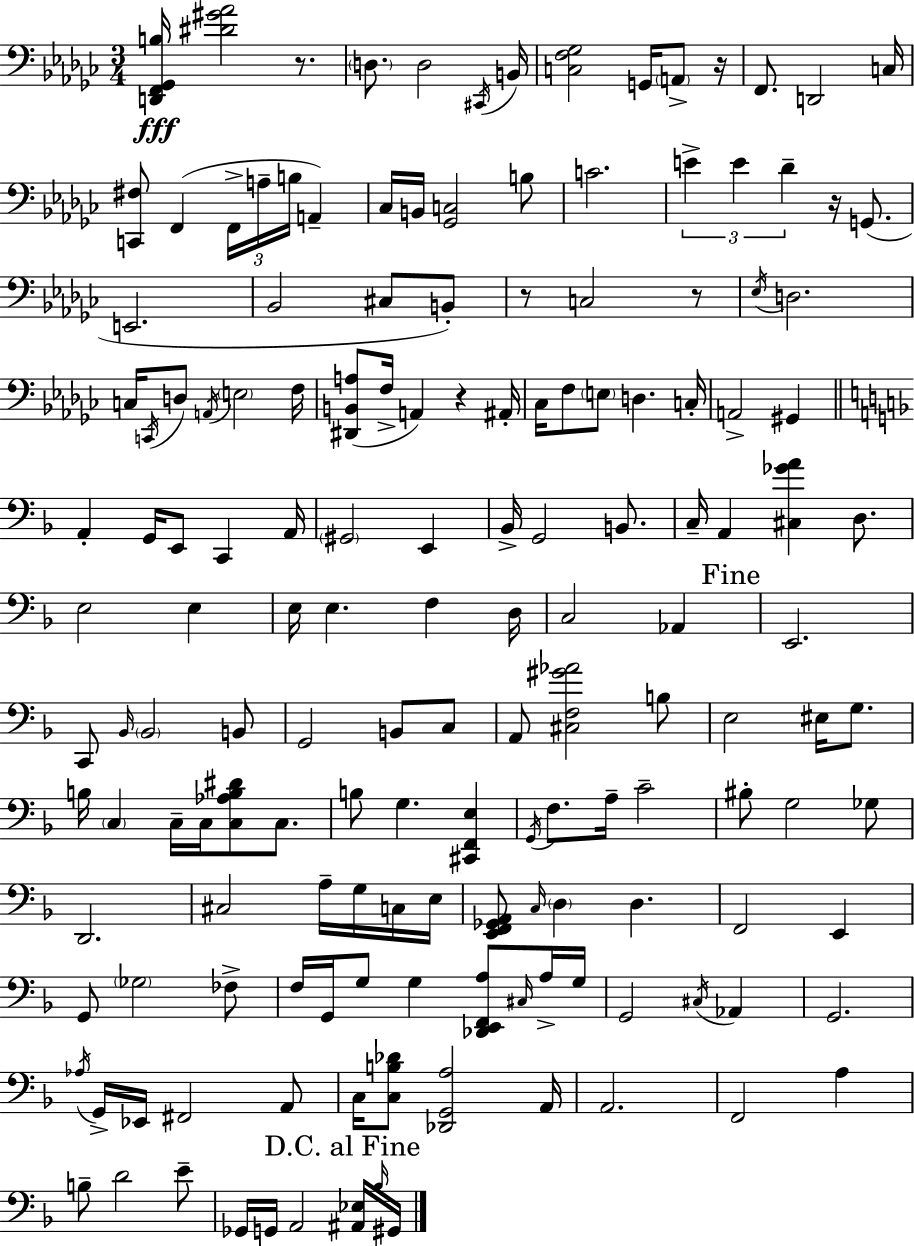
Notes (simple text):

[D2,F2,Gb2,B3]/s [D#4,G#4,Ab4]/h R/e. D3/e. D3/h {C#2/s} B2/s [C3,F3,Gb3]/h G2/s A2/e R/s F2/e. D2/h C3/s [C2,F#3]/e F2/q 3(F2/s A3/s B3/s) A2/q Cb3/s B2/s [Gb2,C3]/h B3/e C4/h. 3(E4/q E4/q Db4/q) R/s G2/e. E2/h. Bb2/h C#3/e B2/e R/e C3/h R/e {Eb3/s} D3/h. C3/s {C2/s} D3/e {A2/s} E3/h F3/s [D#2,B2,A3]/e F3/s A2/q R/q A#2/s Cb3/s F3/e E3/e D3/q. C3/s A2/h G#2/q A2/q G2/s E2/e C2/q A2/s G#2/h E2/q Bb2/s G2/h B2/e. C3/s A2/q [C#3,Gb4,A4]/q D3/e. E3/h E3/q E3/s E3/q. F3/q D3/s C3/h Ab2/q E2/h. C2/e {Bb2/s} Bb2/h B2/e G2/h B2/e C3/e A2/e [C#3,F3,G#4,Ab4]/h B3/e E3/h E#3/s G3/e. B3/s C3/q C3/s C3/s [C3,Ab3,B3,D#4]/e C3/e. B3/e G3/q. [C#2,F2,E3]/q {G2/s} F3/e. A3/s C4/h B#3/e G3/h Gb3/e D2/h. C#3/h A3/s G3/s C3/s E3/s [E2,F2,Gb2,A2]/e {C3/s} D3/q D3/q. F2/h E2/q G2/e Gb3/h Fb3/e F3/s G2/s G3/e G3/q [Db2,E2,F2,A3]/e {C#3/s} A3/s G3/s G2/h {C#3/s} Ab2/q G2/h. {Ab3/s} G2/s Eb2/s F#2/h A2/e C3/s [C3,B3,Db4]/e [Db2,G2,A3]/h A2/s A2/h. F2/h A3/q B3/e D4/h E4/e Gb2/s G2/s A2/h [A#2,Eb3]/s {Bb3/s} G#2/s